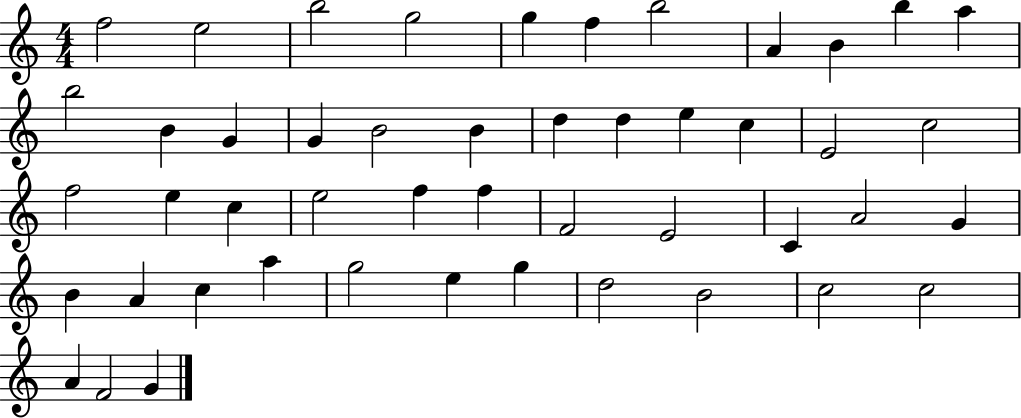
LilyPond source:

{
  \clef treble
  \numericTimeSignature
  \time 4/4
  \key c \major
  f''2 e''2 | b''2 g''2 | g''4 f''4 b''2 | a'4 b'4 b''4 a''4 | \break b''2 b'4 g'4 | g'4 b'2 b'4 | d''4 d''4 e''4 c''4 | e'2 c''2 | \break f''2 e''4 c''4 | e''2 f''4 f''4 | f'2 e'2 | c'4 a'2 g'4 | \break b'4 a'4 c''4 a''4 | g''2 e''4 g''4 | d''2 b'2 | c''2 c''2 | \break a'4 f'2 g'4 | \bar "|."
}